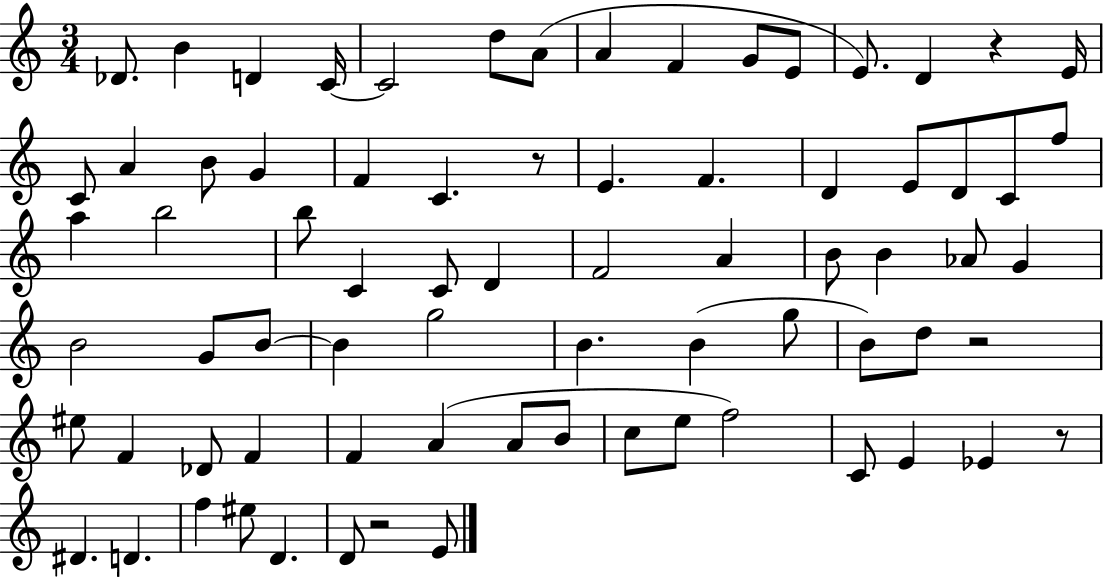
{
  \clef treble
  \numericTimeSignature
  \time 3/4
  \key c \major
  des'8. b'4 d'4 c'16~ | c'2 d''8 a'8( | a'4 f'4 g'8 e'8 | e'8.) d'4 r4 e'16 | \break c'8 a'4 b'8 g'4 | f'4 c'4. r8 | e'4. f'4. | d'4 e'8 d'8 c'8 f''8 | \break a''4 b''2 | b''8 c'4 c'8 d'4 | f'2 a'4 | b'8 b'4 aes'8 g'4 | \break b'2 g'8 b'8~ | b'4 g''2 | b'4. b'4( g''8 | b'8) d''8 r2 | \break eis''8 f'4 des'8 f'4 | f'4 a'4( a'8 b'8 | c''8 e''8 f''2) | c'8 e'4 ees'4 r8 | \break dis'4. d'4. | f''4 eis''8 d'4. | d'8 r2 e'8 | \bar "|."
}